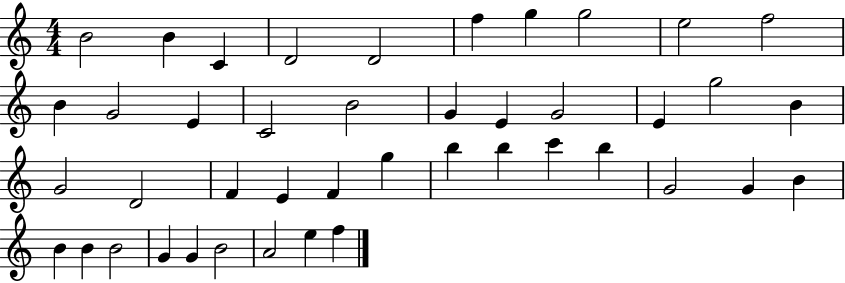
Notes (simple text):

B4/h B4/q C4/q D4/h D4/h F5/q G5/q G5/h E5/h F5/h B4/q G4/h E4/q C4/h B4/h G4/q E4/q G4/h E4/q G5/h B4/q G4/h D4/h F4/q E4/q F4/q G5/q B5/q B5/q C6/q B5/q G4/h G4/q B4/q B4/q B4/q B4/h G4/q G4/q B4/h A4/h E5/q F5/q